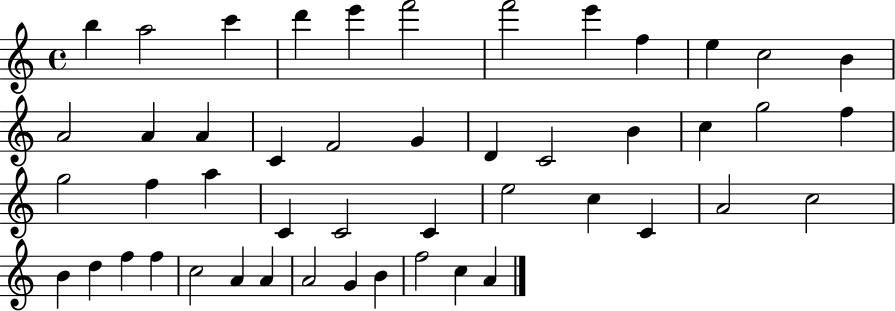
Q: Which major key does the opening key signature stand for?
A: C major